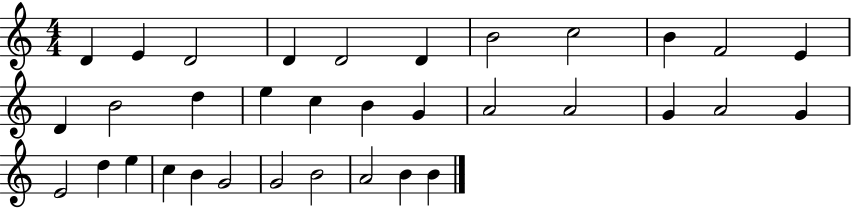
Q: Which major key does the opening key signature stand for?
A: C major